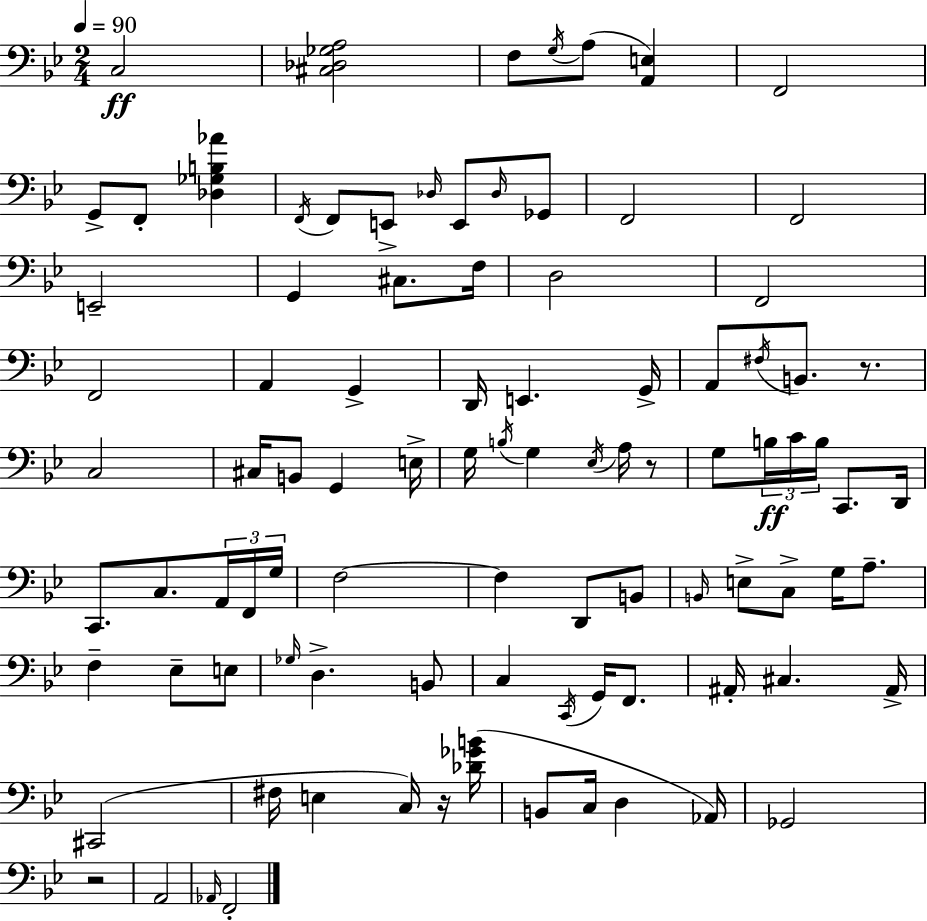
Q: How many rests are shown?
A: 4